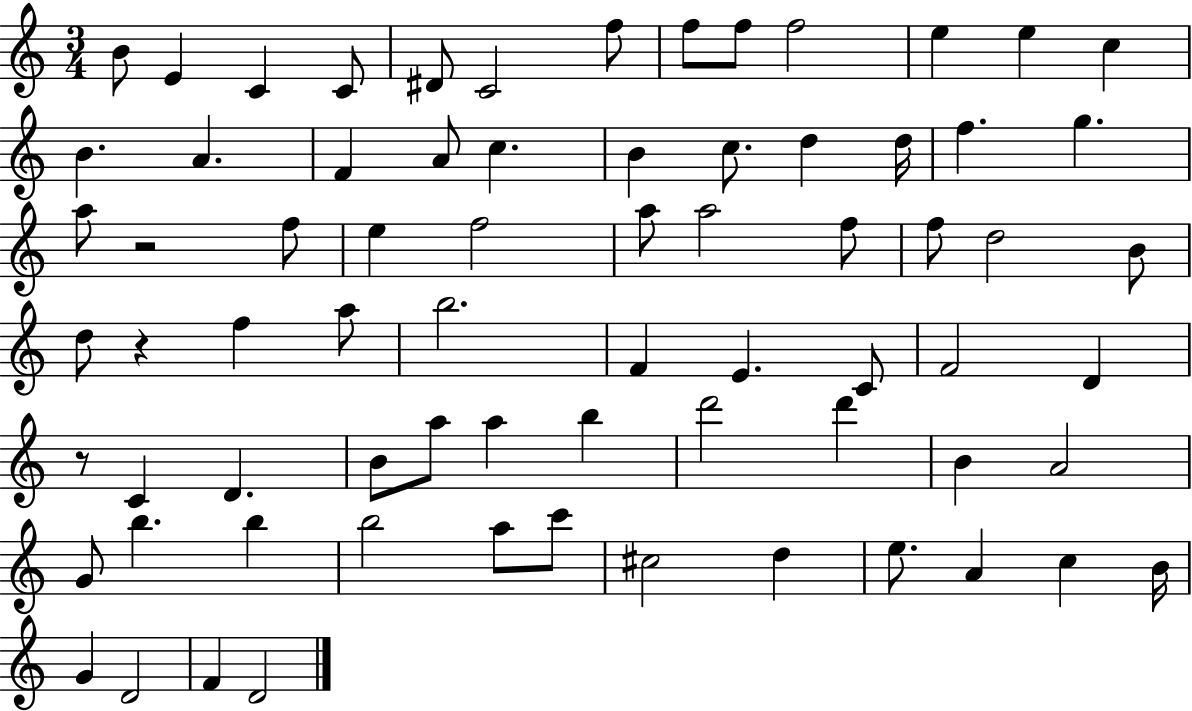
{
  \clef treble
  \numericTimeSignature
  \time 3/4
  \key c \major
  b'8 e'4 c'4 c'8 | dis'8 c'2 f''8 | f''8 f''8 f''2 | e''4 e''4 c''4 | \break b'4. a'4. | f'4 a'8 c''4. | b'4 c''8. d''4 d''16 | f''4. g''4. | \break a''8 r2 f''8 | e''4 f''2 | a''8 a''2 f''8 | f''8 d''2 b'8 | \break d''8 r4 f''4 a''8 | b''2. | f'4 e'4. c'8 | f'2 d'4 | \break r8 c'4 d'4. | b'8 a''8 a''4 b''4 | d'''2 d'''4 | b'4 a'2 | \break g'8 b''4. b''4 | b''2 a''8 c'''8 | cis''2 d''4 | e''8. a'4 c''4 b'16 | \break g'4 d'2 | f'4 d'2 | \bar "|."
}